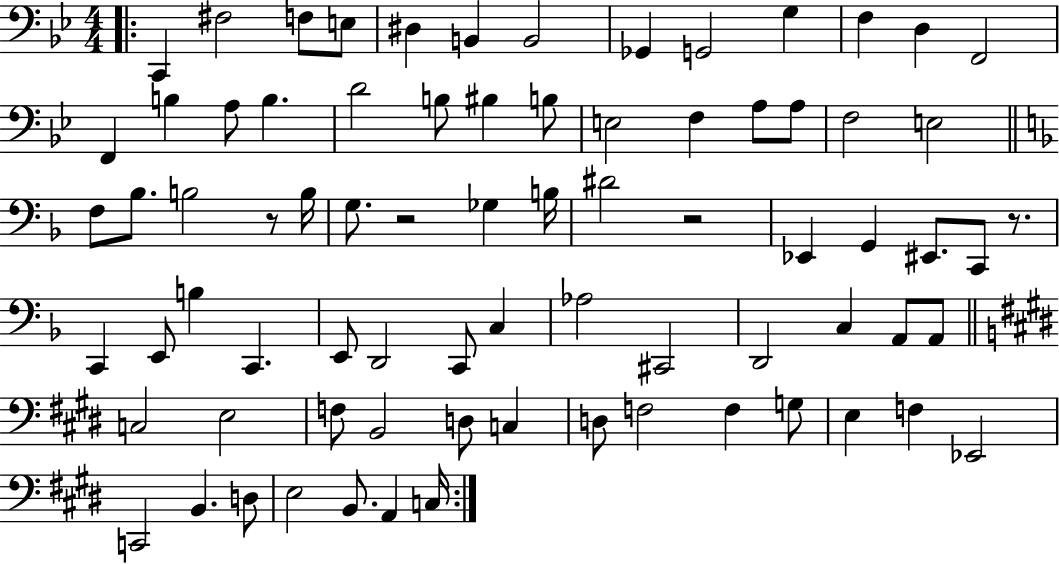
{
  \clef bass
  \numericTimeSignature
  \time 4/4
  \key bes \major
  \repeat volta 2 { \bar ".|:" c,4 fis2 f8 e8 | dis4 b,4 b,2 | ges,4 g,2 g4 | f4 d4 f,2 | \break f,4 b4 a8 b4. | d'2 b8 bis4 b8 | e2 f4 a8 a8 | f2 e2 | \break \bar "||" \break \key f \major f8 bes8. b2 r8 b16 | g8. r2 ges4 b16 | dis'2 r2 | ees,4 g,4 eis,8. c,8 r8. | \break c,4 e,8 b4 c,4. | e,8 d,2 c,8 c4 | aes2 cis,2 | d,2 c4 a,8 a,8 | \break \bar "||" \break \key e \major c2 e2 | f8 b,2 d8 c4 | d8 f2 f4 g8 | e4 f4 ees,2 | \break c,2 b,4. d8 | e2 b,8. a,4 c16 | }
}